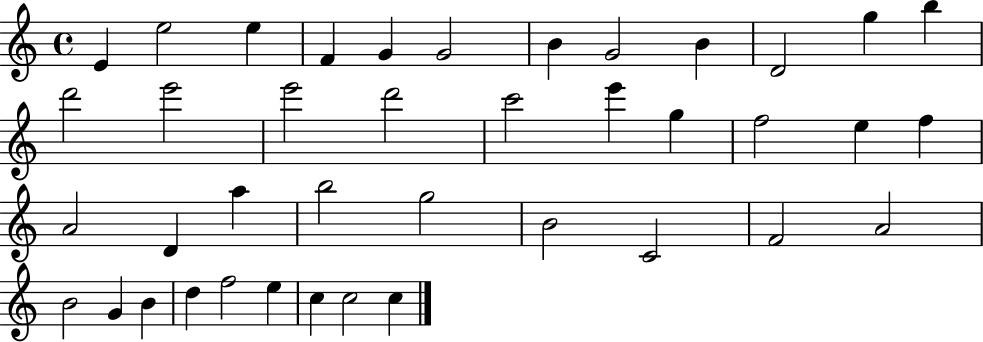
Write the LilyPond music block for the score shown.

{
  \clef treble
  \time 4/4
  \defaultTimeSignature
  \key c \major
  e'4 e''2 e''4 | f'4 g'4 g'2 | b'4 g'2 b'4 | d'2 g''4 b''4 | \break d'''2 e'''2 | e'''2 d'''2 | c'''2 e'''4 g''4 | f''2 e''4 f''4 | \break a'2 d'4 a''4 | b''2 g''2 | b'2 c'2 | f'2 a'2 | \break b'2 g'4 b'4 | d''4 f''2 e''4 | c''4 c''2 c''4 | \bar "|."
}